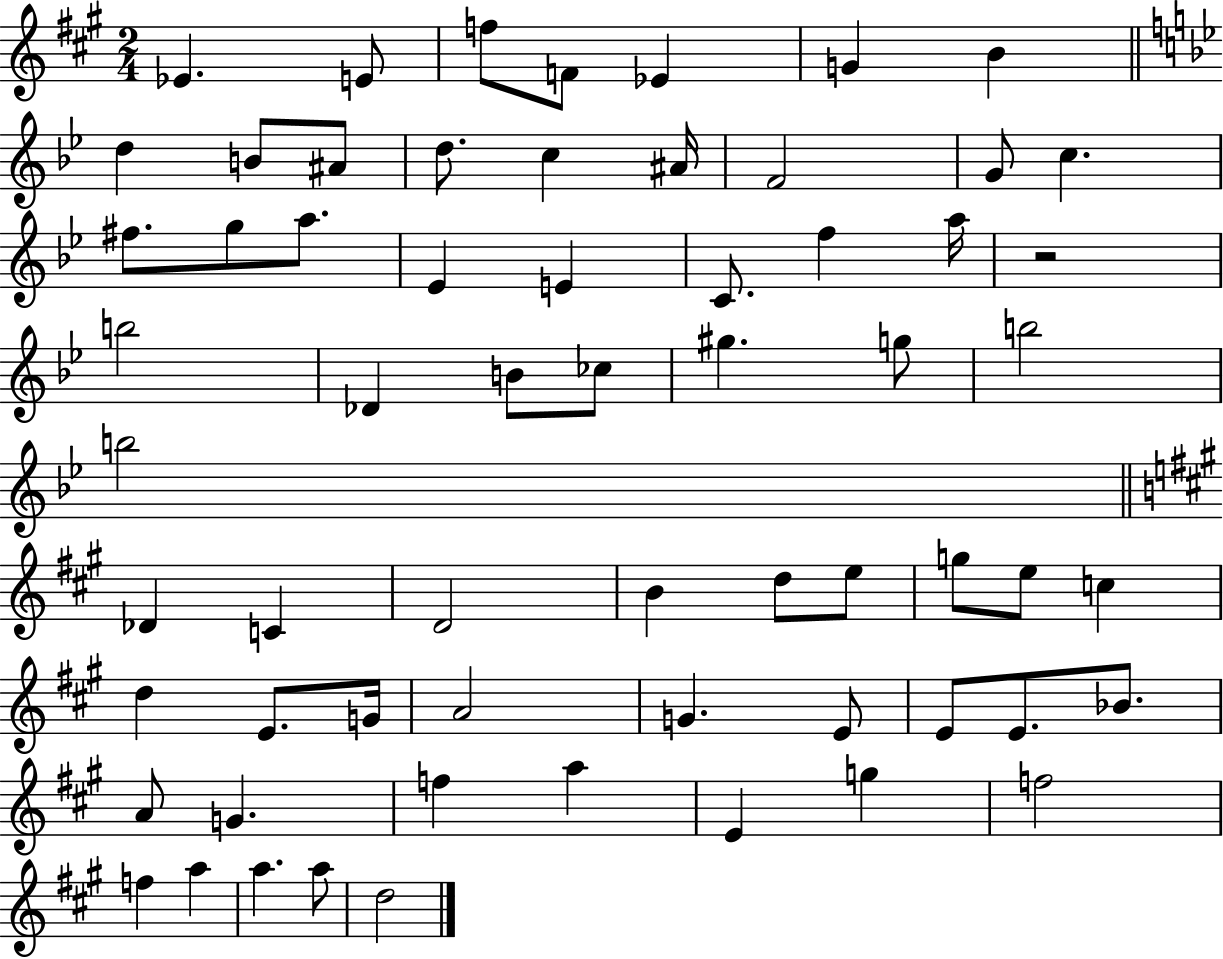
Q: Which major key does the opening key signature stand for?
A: A major